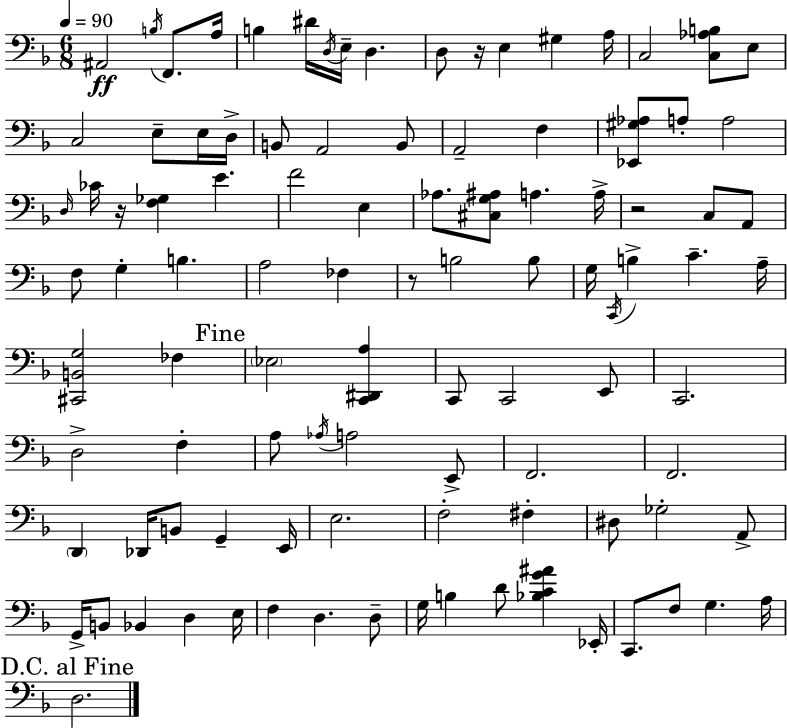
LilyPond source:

{
  \clef bass
  \numericTimeSignature
  \time 6/8
  \key d \minor
  \tempo 4 = 90
  ais,2\ff \acciaccatura { b16 } f,8. a16 | b4 dis'16 \acciaccatura { d16 } e16-- d4. | d8 r16 e4 gis4 a16 | c2 <c aes b>8 e8 | \break c2 e8-- e16 d16-> | b,8 a,2 b,8 | a,2-- f4 | <ees, gis aes>8 a8-. a2 | \break \grace { d16 } ces'16 r16 <f ges>4 e'4. | f'2 e4 | aes8. <cis g ais>8 a4. a16-> | r2 c8 a,8 | \break f8 g4-. b4. | a2 fes4 | r8 b2 b8 | g16 \acciaccatura { c,16 } b4-> c'4.-- a16-- | \break <cis, b, g>2 fes4 | \once \override Score.RehearsalMark.break-visibility = #begin-of-line-invisible \once \override Score.RehearsalMark.self-alignment-X = #RIGHT \mark "Fine" \parenthesize ees2 <c, dis, a>4 | c,8 c,2 e,8 | c,2. | \break d2-> f4-. | a8 \acciaccatura { aes16 } a2 e,8-> | f,2. | f,2. | \break \parenthesize d,4 des,16 b,8 g,4-- e,16 | e2. | f2-. fis4-. | dis8 ges2-. a,8-> | \break g,16-> b,8 bes,4 d4 e16 | f4 d4. d8-- | g16 b4 d'8 <bes c' g' ais'>4 ees,16-. | c,8. f8 g4. a16 | \break d2. | \once \override Score.RehearsalMark.break-visibility = #begin-of-line-invisible \once \override Score.RehearsalMark.self-alignment-X = #RIGHT \mark "D.C. al Fine" \bar "|."
}